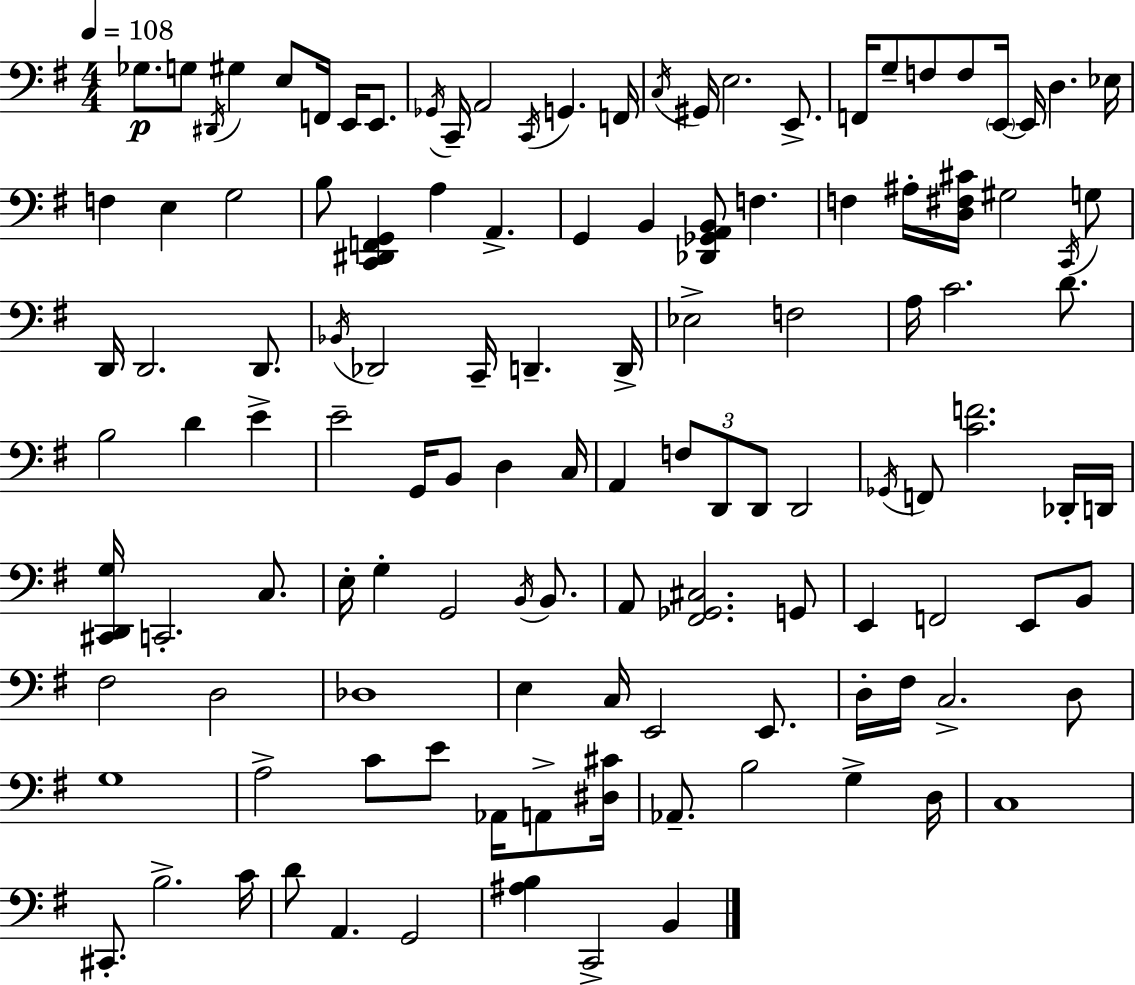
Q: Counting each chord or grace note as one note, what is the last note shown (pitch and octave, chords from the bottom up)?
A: B2